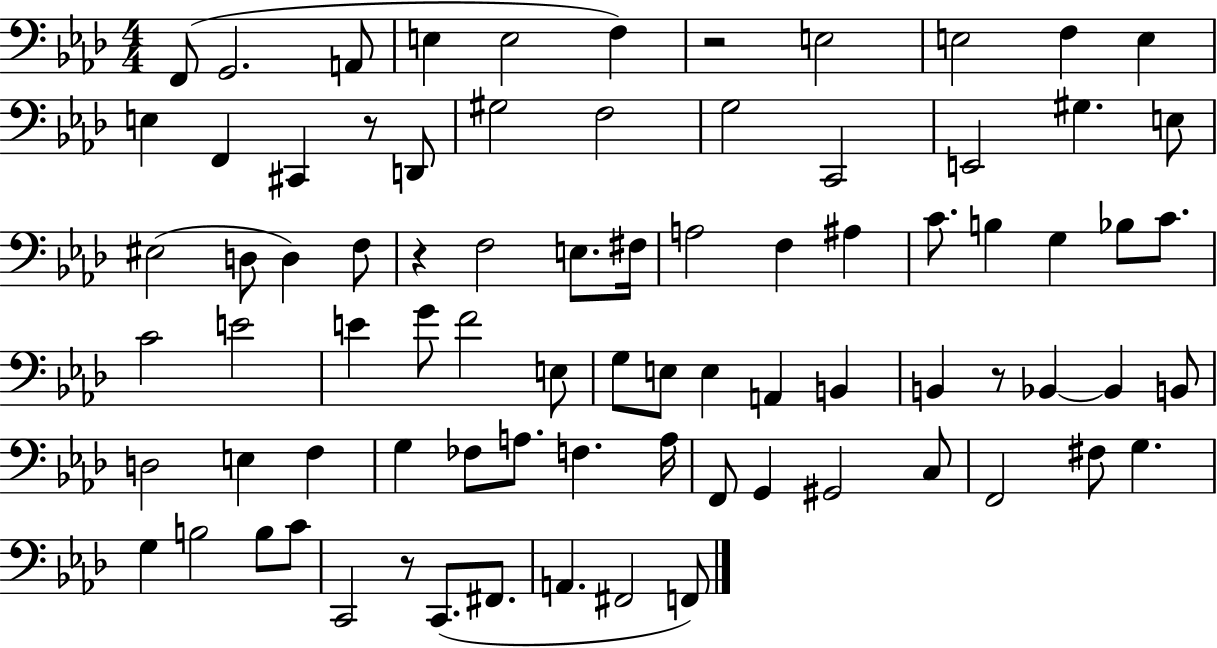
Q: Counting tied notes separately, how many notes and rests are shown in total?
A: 81